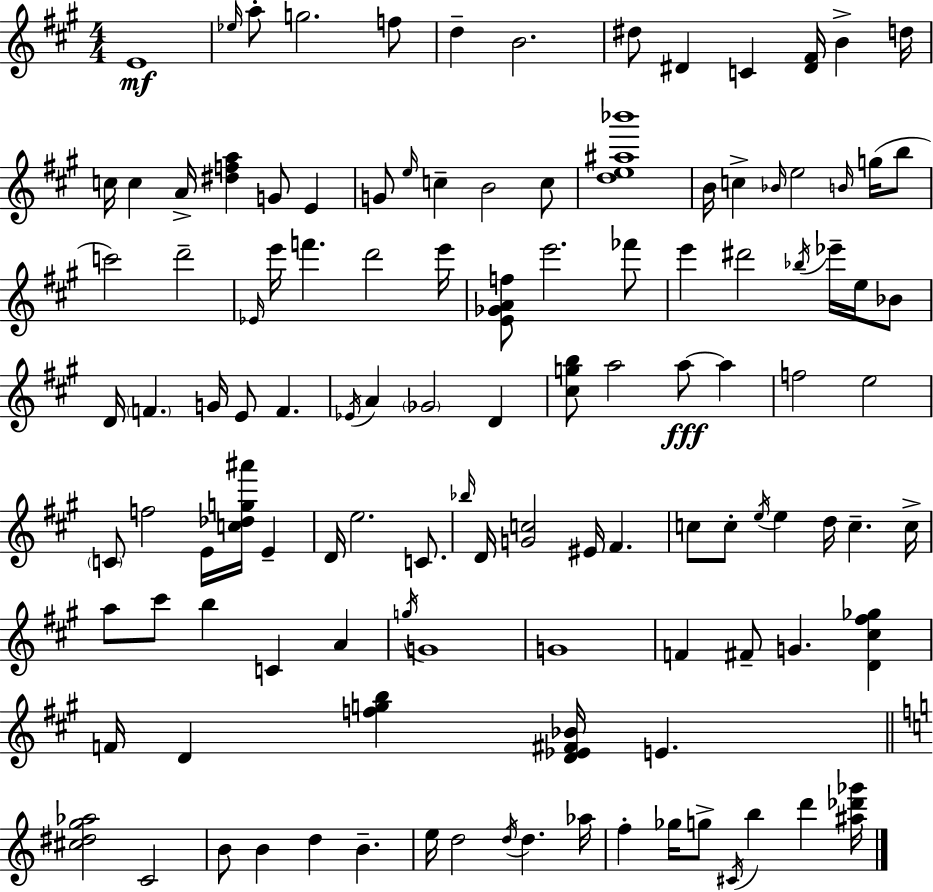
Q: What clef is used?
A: treble